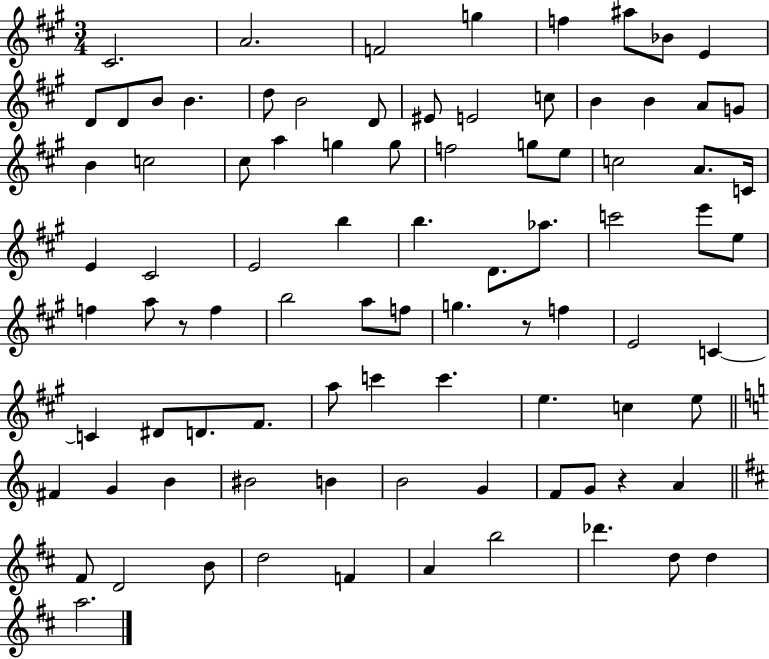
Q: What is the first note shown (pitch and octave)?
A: C#4